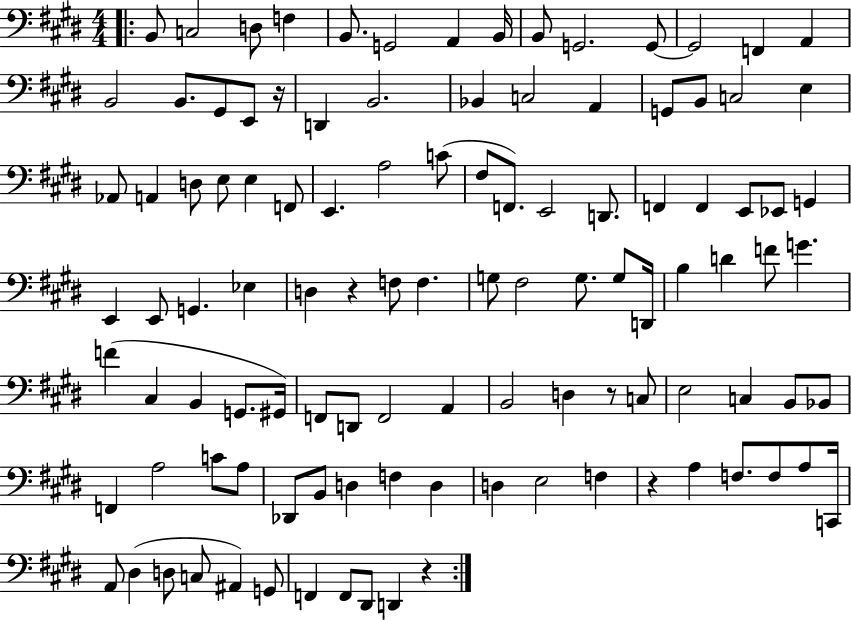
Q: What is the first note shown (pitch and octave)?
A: B2